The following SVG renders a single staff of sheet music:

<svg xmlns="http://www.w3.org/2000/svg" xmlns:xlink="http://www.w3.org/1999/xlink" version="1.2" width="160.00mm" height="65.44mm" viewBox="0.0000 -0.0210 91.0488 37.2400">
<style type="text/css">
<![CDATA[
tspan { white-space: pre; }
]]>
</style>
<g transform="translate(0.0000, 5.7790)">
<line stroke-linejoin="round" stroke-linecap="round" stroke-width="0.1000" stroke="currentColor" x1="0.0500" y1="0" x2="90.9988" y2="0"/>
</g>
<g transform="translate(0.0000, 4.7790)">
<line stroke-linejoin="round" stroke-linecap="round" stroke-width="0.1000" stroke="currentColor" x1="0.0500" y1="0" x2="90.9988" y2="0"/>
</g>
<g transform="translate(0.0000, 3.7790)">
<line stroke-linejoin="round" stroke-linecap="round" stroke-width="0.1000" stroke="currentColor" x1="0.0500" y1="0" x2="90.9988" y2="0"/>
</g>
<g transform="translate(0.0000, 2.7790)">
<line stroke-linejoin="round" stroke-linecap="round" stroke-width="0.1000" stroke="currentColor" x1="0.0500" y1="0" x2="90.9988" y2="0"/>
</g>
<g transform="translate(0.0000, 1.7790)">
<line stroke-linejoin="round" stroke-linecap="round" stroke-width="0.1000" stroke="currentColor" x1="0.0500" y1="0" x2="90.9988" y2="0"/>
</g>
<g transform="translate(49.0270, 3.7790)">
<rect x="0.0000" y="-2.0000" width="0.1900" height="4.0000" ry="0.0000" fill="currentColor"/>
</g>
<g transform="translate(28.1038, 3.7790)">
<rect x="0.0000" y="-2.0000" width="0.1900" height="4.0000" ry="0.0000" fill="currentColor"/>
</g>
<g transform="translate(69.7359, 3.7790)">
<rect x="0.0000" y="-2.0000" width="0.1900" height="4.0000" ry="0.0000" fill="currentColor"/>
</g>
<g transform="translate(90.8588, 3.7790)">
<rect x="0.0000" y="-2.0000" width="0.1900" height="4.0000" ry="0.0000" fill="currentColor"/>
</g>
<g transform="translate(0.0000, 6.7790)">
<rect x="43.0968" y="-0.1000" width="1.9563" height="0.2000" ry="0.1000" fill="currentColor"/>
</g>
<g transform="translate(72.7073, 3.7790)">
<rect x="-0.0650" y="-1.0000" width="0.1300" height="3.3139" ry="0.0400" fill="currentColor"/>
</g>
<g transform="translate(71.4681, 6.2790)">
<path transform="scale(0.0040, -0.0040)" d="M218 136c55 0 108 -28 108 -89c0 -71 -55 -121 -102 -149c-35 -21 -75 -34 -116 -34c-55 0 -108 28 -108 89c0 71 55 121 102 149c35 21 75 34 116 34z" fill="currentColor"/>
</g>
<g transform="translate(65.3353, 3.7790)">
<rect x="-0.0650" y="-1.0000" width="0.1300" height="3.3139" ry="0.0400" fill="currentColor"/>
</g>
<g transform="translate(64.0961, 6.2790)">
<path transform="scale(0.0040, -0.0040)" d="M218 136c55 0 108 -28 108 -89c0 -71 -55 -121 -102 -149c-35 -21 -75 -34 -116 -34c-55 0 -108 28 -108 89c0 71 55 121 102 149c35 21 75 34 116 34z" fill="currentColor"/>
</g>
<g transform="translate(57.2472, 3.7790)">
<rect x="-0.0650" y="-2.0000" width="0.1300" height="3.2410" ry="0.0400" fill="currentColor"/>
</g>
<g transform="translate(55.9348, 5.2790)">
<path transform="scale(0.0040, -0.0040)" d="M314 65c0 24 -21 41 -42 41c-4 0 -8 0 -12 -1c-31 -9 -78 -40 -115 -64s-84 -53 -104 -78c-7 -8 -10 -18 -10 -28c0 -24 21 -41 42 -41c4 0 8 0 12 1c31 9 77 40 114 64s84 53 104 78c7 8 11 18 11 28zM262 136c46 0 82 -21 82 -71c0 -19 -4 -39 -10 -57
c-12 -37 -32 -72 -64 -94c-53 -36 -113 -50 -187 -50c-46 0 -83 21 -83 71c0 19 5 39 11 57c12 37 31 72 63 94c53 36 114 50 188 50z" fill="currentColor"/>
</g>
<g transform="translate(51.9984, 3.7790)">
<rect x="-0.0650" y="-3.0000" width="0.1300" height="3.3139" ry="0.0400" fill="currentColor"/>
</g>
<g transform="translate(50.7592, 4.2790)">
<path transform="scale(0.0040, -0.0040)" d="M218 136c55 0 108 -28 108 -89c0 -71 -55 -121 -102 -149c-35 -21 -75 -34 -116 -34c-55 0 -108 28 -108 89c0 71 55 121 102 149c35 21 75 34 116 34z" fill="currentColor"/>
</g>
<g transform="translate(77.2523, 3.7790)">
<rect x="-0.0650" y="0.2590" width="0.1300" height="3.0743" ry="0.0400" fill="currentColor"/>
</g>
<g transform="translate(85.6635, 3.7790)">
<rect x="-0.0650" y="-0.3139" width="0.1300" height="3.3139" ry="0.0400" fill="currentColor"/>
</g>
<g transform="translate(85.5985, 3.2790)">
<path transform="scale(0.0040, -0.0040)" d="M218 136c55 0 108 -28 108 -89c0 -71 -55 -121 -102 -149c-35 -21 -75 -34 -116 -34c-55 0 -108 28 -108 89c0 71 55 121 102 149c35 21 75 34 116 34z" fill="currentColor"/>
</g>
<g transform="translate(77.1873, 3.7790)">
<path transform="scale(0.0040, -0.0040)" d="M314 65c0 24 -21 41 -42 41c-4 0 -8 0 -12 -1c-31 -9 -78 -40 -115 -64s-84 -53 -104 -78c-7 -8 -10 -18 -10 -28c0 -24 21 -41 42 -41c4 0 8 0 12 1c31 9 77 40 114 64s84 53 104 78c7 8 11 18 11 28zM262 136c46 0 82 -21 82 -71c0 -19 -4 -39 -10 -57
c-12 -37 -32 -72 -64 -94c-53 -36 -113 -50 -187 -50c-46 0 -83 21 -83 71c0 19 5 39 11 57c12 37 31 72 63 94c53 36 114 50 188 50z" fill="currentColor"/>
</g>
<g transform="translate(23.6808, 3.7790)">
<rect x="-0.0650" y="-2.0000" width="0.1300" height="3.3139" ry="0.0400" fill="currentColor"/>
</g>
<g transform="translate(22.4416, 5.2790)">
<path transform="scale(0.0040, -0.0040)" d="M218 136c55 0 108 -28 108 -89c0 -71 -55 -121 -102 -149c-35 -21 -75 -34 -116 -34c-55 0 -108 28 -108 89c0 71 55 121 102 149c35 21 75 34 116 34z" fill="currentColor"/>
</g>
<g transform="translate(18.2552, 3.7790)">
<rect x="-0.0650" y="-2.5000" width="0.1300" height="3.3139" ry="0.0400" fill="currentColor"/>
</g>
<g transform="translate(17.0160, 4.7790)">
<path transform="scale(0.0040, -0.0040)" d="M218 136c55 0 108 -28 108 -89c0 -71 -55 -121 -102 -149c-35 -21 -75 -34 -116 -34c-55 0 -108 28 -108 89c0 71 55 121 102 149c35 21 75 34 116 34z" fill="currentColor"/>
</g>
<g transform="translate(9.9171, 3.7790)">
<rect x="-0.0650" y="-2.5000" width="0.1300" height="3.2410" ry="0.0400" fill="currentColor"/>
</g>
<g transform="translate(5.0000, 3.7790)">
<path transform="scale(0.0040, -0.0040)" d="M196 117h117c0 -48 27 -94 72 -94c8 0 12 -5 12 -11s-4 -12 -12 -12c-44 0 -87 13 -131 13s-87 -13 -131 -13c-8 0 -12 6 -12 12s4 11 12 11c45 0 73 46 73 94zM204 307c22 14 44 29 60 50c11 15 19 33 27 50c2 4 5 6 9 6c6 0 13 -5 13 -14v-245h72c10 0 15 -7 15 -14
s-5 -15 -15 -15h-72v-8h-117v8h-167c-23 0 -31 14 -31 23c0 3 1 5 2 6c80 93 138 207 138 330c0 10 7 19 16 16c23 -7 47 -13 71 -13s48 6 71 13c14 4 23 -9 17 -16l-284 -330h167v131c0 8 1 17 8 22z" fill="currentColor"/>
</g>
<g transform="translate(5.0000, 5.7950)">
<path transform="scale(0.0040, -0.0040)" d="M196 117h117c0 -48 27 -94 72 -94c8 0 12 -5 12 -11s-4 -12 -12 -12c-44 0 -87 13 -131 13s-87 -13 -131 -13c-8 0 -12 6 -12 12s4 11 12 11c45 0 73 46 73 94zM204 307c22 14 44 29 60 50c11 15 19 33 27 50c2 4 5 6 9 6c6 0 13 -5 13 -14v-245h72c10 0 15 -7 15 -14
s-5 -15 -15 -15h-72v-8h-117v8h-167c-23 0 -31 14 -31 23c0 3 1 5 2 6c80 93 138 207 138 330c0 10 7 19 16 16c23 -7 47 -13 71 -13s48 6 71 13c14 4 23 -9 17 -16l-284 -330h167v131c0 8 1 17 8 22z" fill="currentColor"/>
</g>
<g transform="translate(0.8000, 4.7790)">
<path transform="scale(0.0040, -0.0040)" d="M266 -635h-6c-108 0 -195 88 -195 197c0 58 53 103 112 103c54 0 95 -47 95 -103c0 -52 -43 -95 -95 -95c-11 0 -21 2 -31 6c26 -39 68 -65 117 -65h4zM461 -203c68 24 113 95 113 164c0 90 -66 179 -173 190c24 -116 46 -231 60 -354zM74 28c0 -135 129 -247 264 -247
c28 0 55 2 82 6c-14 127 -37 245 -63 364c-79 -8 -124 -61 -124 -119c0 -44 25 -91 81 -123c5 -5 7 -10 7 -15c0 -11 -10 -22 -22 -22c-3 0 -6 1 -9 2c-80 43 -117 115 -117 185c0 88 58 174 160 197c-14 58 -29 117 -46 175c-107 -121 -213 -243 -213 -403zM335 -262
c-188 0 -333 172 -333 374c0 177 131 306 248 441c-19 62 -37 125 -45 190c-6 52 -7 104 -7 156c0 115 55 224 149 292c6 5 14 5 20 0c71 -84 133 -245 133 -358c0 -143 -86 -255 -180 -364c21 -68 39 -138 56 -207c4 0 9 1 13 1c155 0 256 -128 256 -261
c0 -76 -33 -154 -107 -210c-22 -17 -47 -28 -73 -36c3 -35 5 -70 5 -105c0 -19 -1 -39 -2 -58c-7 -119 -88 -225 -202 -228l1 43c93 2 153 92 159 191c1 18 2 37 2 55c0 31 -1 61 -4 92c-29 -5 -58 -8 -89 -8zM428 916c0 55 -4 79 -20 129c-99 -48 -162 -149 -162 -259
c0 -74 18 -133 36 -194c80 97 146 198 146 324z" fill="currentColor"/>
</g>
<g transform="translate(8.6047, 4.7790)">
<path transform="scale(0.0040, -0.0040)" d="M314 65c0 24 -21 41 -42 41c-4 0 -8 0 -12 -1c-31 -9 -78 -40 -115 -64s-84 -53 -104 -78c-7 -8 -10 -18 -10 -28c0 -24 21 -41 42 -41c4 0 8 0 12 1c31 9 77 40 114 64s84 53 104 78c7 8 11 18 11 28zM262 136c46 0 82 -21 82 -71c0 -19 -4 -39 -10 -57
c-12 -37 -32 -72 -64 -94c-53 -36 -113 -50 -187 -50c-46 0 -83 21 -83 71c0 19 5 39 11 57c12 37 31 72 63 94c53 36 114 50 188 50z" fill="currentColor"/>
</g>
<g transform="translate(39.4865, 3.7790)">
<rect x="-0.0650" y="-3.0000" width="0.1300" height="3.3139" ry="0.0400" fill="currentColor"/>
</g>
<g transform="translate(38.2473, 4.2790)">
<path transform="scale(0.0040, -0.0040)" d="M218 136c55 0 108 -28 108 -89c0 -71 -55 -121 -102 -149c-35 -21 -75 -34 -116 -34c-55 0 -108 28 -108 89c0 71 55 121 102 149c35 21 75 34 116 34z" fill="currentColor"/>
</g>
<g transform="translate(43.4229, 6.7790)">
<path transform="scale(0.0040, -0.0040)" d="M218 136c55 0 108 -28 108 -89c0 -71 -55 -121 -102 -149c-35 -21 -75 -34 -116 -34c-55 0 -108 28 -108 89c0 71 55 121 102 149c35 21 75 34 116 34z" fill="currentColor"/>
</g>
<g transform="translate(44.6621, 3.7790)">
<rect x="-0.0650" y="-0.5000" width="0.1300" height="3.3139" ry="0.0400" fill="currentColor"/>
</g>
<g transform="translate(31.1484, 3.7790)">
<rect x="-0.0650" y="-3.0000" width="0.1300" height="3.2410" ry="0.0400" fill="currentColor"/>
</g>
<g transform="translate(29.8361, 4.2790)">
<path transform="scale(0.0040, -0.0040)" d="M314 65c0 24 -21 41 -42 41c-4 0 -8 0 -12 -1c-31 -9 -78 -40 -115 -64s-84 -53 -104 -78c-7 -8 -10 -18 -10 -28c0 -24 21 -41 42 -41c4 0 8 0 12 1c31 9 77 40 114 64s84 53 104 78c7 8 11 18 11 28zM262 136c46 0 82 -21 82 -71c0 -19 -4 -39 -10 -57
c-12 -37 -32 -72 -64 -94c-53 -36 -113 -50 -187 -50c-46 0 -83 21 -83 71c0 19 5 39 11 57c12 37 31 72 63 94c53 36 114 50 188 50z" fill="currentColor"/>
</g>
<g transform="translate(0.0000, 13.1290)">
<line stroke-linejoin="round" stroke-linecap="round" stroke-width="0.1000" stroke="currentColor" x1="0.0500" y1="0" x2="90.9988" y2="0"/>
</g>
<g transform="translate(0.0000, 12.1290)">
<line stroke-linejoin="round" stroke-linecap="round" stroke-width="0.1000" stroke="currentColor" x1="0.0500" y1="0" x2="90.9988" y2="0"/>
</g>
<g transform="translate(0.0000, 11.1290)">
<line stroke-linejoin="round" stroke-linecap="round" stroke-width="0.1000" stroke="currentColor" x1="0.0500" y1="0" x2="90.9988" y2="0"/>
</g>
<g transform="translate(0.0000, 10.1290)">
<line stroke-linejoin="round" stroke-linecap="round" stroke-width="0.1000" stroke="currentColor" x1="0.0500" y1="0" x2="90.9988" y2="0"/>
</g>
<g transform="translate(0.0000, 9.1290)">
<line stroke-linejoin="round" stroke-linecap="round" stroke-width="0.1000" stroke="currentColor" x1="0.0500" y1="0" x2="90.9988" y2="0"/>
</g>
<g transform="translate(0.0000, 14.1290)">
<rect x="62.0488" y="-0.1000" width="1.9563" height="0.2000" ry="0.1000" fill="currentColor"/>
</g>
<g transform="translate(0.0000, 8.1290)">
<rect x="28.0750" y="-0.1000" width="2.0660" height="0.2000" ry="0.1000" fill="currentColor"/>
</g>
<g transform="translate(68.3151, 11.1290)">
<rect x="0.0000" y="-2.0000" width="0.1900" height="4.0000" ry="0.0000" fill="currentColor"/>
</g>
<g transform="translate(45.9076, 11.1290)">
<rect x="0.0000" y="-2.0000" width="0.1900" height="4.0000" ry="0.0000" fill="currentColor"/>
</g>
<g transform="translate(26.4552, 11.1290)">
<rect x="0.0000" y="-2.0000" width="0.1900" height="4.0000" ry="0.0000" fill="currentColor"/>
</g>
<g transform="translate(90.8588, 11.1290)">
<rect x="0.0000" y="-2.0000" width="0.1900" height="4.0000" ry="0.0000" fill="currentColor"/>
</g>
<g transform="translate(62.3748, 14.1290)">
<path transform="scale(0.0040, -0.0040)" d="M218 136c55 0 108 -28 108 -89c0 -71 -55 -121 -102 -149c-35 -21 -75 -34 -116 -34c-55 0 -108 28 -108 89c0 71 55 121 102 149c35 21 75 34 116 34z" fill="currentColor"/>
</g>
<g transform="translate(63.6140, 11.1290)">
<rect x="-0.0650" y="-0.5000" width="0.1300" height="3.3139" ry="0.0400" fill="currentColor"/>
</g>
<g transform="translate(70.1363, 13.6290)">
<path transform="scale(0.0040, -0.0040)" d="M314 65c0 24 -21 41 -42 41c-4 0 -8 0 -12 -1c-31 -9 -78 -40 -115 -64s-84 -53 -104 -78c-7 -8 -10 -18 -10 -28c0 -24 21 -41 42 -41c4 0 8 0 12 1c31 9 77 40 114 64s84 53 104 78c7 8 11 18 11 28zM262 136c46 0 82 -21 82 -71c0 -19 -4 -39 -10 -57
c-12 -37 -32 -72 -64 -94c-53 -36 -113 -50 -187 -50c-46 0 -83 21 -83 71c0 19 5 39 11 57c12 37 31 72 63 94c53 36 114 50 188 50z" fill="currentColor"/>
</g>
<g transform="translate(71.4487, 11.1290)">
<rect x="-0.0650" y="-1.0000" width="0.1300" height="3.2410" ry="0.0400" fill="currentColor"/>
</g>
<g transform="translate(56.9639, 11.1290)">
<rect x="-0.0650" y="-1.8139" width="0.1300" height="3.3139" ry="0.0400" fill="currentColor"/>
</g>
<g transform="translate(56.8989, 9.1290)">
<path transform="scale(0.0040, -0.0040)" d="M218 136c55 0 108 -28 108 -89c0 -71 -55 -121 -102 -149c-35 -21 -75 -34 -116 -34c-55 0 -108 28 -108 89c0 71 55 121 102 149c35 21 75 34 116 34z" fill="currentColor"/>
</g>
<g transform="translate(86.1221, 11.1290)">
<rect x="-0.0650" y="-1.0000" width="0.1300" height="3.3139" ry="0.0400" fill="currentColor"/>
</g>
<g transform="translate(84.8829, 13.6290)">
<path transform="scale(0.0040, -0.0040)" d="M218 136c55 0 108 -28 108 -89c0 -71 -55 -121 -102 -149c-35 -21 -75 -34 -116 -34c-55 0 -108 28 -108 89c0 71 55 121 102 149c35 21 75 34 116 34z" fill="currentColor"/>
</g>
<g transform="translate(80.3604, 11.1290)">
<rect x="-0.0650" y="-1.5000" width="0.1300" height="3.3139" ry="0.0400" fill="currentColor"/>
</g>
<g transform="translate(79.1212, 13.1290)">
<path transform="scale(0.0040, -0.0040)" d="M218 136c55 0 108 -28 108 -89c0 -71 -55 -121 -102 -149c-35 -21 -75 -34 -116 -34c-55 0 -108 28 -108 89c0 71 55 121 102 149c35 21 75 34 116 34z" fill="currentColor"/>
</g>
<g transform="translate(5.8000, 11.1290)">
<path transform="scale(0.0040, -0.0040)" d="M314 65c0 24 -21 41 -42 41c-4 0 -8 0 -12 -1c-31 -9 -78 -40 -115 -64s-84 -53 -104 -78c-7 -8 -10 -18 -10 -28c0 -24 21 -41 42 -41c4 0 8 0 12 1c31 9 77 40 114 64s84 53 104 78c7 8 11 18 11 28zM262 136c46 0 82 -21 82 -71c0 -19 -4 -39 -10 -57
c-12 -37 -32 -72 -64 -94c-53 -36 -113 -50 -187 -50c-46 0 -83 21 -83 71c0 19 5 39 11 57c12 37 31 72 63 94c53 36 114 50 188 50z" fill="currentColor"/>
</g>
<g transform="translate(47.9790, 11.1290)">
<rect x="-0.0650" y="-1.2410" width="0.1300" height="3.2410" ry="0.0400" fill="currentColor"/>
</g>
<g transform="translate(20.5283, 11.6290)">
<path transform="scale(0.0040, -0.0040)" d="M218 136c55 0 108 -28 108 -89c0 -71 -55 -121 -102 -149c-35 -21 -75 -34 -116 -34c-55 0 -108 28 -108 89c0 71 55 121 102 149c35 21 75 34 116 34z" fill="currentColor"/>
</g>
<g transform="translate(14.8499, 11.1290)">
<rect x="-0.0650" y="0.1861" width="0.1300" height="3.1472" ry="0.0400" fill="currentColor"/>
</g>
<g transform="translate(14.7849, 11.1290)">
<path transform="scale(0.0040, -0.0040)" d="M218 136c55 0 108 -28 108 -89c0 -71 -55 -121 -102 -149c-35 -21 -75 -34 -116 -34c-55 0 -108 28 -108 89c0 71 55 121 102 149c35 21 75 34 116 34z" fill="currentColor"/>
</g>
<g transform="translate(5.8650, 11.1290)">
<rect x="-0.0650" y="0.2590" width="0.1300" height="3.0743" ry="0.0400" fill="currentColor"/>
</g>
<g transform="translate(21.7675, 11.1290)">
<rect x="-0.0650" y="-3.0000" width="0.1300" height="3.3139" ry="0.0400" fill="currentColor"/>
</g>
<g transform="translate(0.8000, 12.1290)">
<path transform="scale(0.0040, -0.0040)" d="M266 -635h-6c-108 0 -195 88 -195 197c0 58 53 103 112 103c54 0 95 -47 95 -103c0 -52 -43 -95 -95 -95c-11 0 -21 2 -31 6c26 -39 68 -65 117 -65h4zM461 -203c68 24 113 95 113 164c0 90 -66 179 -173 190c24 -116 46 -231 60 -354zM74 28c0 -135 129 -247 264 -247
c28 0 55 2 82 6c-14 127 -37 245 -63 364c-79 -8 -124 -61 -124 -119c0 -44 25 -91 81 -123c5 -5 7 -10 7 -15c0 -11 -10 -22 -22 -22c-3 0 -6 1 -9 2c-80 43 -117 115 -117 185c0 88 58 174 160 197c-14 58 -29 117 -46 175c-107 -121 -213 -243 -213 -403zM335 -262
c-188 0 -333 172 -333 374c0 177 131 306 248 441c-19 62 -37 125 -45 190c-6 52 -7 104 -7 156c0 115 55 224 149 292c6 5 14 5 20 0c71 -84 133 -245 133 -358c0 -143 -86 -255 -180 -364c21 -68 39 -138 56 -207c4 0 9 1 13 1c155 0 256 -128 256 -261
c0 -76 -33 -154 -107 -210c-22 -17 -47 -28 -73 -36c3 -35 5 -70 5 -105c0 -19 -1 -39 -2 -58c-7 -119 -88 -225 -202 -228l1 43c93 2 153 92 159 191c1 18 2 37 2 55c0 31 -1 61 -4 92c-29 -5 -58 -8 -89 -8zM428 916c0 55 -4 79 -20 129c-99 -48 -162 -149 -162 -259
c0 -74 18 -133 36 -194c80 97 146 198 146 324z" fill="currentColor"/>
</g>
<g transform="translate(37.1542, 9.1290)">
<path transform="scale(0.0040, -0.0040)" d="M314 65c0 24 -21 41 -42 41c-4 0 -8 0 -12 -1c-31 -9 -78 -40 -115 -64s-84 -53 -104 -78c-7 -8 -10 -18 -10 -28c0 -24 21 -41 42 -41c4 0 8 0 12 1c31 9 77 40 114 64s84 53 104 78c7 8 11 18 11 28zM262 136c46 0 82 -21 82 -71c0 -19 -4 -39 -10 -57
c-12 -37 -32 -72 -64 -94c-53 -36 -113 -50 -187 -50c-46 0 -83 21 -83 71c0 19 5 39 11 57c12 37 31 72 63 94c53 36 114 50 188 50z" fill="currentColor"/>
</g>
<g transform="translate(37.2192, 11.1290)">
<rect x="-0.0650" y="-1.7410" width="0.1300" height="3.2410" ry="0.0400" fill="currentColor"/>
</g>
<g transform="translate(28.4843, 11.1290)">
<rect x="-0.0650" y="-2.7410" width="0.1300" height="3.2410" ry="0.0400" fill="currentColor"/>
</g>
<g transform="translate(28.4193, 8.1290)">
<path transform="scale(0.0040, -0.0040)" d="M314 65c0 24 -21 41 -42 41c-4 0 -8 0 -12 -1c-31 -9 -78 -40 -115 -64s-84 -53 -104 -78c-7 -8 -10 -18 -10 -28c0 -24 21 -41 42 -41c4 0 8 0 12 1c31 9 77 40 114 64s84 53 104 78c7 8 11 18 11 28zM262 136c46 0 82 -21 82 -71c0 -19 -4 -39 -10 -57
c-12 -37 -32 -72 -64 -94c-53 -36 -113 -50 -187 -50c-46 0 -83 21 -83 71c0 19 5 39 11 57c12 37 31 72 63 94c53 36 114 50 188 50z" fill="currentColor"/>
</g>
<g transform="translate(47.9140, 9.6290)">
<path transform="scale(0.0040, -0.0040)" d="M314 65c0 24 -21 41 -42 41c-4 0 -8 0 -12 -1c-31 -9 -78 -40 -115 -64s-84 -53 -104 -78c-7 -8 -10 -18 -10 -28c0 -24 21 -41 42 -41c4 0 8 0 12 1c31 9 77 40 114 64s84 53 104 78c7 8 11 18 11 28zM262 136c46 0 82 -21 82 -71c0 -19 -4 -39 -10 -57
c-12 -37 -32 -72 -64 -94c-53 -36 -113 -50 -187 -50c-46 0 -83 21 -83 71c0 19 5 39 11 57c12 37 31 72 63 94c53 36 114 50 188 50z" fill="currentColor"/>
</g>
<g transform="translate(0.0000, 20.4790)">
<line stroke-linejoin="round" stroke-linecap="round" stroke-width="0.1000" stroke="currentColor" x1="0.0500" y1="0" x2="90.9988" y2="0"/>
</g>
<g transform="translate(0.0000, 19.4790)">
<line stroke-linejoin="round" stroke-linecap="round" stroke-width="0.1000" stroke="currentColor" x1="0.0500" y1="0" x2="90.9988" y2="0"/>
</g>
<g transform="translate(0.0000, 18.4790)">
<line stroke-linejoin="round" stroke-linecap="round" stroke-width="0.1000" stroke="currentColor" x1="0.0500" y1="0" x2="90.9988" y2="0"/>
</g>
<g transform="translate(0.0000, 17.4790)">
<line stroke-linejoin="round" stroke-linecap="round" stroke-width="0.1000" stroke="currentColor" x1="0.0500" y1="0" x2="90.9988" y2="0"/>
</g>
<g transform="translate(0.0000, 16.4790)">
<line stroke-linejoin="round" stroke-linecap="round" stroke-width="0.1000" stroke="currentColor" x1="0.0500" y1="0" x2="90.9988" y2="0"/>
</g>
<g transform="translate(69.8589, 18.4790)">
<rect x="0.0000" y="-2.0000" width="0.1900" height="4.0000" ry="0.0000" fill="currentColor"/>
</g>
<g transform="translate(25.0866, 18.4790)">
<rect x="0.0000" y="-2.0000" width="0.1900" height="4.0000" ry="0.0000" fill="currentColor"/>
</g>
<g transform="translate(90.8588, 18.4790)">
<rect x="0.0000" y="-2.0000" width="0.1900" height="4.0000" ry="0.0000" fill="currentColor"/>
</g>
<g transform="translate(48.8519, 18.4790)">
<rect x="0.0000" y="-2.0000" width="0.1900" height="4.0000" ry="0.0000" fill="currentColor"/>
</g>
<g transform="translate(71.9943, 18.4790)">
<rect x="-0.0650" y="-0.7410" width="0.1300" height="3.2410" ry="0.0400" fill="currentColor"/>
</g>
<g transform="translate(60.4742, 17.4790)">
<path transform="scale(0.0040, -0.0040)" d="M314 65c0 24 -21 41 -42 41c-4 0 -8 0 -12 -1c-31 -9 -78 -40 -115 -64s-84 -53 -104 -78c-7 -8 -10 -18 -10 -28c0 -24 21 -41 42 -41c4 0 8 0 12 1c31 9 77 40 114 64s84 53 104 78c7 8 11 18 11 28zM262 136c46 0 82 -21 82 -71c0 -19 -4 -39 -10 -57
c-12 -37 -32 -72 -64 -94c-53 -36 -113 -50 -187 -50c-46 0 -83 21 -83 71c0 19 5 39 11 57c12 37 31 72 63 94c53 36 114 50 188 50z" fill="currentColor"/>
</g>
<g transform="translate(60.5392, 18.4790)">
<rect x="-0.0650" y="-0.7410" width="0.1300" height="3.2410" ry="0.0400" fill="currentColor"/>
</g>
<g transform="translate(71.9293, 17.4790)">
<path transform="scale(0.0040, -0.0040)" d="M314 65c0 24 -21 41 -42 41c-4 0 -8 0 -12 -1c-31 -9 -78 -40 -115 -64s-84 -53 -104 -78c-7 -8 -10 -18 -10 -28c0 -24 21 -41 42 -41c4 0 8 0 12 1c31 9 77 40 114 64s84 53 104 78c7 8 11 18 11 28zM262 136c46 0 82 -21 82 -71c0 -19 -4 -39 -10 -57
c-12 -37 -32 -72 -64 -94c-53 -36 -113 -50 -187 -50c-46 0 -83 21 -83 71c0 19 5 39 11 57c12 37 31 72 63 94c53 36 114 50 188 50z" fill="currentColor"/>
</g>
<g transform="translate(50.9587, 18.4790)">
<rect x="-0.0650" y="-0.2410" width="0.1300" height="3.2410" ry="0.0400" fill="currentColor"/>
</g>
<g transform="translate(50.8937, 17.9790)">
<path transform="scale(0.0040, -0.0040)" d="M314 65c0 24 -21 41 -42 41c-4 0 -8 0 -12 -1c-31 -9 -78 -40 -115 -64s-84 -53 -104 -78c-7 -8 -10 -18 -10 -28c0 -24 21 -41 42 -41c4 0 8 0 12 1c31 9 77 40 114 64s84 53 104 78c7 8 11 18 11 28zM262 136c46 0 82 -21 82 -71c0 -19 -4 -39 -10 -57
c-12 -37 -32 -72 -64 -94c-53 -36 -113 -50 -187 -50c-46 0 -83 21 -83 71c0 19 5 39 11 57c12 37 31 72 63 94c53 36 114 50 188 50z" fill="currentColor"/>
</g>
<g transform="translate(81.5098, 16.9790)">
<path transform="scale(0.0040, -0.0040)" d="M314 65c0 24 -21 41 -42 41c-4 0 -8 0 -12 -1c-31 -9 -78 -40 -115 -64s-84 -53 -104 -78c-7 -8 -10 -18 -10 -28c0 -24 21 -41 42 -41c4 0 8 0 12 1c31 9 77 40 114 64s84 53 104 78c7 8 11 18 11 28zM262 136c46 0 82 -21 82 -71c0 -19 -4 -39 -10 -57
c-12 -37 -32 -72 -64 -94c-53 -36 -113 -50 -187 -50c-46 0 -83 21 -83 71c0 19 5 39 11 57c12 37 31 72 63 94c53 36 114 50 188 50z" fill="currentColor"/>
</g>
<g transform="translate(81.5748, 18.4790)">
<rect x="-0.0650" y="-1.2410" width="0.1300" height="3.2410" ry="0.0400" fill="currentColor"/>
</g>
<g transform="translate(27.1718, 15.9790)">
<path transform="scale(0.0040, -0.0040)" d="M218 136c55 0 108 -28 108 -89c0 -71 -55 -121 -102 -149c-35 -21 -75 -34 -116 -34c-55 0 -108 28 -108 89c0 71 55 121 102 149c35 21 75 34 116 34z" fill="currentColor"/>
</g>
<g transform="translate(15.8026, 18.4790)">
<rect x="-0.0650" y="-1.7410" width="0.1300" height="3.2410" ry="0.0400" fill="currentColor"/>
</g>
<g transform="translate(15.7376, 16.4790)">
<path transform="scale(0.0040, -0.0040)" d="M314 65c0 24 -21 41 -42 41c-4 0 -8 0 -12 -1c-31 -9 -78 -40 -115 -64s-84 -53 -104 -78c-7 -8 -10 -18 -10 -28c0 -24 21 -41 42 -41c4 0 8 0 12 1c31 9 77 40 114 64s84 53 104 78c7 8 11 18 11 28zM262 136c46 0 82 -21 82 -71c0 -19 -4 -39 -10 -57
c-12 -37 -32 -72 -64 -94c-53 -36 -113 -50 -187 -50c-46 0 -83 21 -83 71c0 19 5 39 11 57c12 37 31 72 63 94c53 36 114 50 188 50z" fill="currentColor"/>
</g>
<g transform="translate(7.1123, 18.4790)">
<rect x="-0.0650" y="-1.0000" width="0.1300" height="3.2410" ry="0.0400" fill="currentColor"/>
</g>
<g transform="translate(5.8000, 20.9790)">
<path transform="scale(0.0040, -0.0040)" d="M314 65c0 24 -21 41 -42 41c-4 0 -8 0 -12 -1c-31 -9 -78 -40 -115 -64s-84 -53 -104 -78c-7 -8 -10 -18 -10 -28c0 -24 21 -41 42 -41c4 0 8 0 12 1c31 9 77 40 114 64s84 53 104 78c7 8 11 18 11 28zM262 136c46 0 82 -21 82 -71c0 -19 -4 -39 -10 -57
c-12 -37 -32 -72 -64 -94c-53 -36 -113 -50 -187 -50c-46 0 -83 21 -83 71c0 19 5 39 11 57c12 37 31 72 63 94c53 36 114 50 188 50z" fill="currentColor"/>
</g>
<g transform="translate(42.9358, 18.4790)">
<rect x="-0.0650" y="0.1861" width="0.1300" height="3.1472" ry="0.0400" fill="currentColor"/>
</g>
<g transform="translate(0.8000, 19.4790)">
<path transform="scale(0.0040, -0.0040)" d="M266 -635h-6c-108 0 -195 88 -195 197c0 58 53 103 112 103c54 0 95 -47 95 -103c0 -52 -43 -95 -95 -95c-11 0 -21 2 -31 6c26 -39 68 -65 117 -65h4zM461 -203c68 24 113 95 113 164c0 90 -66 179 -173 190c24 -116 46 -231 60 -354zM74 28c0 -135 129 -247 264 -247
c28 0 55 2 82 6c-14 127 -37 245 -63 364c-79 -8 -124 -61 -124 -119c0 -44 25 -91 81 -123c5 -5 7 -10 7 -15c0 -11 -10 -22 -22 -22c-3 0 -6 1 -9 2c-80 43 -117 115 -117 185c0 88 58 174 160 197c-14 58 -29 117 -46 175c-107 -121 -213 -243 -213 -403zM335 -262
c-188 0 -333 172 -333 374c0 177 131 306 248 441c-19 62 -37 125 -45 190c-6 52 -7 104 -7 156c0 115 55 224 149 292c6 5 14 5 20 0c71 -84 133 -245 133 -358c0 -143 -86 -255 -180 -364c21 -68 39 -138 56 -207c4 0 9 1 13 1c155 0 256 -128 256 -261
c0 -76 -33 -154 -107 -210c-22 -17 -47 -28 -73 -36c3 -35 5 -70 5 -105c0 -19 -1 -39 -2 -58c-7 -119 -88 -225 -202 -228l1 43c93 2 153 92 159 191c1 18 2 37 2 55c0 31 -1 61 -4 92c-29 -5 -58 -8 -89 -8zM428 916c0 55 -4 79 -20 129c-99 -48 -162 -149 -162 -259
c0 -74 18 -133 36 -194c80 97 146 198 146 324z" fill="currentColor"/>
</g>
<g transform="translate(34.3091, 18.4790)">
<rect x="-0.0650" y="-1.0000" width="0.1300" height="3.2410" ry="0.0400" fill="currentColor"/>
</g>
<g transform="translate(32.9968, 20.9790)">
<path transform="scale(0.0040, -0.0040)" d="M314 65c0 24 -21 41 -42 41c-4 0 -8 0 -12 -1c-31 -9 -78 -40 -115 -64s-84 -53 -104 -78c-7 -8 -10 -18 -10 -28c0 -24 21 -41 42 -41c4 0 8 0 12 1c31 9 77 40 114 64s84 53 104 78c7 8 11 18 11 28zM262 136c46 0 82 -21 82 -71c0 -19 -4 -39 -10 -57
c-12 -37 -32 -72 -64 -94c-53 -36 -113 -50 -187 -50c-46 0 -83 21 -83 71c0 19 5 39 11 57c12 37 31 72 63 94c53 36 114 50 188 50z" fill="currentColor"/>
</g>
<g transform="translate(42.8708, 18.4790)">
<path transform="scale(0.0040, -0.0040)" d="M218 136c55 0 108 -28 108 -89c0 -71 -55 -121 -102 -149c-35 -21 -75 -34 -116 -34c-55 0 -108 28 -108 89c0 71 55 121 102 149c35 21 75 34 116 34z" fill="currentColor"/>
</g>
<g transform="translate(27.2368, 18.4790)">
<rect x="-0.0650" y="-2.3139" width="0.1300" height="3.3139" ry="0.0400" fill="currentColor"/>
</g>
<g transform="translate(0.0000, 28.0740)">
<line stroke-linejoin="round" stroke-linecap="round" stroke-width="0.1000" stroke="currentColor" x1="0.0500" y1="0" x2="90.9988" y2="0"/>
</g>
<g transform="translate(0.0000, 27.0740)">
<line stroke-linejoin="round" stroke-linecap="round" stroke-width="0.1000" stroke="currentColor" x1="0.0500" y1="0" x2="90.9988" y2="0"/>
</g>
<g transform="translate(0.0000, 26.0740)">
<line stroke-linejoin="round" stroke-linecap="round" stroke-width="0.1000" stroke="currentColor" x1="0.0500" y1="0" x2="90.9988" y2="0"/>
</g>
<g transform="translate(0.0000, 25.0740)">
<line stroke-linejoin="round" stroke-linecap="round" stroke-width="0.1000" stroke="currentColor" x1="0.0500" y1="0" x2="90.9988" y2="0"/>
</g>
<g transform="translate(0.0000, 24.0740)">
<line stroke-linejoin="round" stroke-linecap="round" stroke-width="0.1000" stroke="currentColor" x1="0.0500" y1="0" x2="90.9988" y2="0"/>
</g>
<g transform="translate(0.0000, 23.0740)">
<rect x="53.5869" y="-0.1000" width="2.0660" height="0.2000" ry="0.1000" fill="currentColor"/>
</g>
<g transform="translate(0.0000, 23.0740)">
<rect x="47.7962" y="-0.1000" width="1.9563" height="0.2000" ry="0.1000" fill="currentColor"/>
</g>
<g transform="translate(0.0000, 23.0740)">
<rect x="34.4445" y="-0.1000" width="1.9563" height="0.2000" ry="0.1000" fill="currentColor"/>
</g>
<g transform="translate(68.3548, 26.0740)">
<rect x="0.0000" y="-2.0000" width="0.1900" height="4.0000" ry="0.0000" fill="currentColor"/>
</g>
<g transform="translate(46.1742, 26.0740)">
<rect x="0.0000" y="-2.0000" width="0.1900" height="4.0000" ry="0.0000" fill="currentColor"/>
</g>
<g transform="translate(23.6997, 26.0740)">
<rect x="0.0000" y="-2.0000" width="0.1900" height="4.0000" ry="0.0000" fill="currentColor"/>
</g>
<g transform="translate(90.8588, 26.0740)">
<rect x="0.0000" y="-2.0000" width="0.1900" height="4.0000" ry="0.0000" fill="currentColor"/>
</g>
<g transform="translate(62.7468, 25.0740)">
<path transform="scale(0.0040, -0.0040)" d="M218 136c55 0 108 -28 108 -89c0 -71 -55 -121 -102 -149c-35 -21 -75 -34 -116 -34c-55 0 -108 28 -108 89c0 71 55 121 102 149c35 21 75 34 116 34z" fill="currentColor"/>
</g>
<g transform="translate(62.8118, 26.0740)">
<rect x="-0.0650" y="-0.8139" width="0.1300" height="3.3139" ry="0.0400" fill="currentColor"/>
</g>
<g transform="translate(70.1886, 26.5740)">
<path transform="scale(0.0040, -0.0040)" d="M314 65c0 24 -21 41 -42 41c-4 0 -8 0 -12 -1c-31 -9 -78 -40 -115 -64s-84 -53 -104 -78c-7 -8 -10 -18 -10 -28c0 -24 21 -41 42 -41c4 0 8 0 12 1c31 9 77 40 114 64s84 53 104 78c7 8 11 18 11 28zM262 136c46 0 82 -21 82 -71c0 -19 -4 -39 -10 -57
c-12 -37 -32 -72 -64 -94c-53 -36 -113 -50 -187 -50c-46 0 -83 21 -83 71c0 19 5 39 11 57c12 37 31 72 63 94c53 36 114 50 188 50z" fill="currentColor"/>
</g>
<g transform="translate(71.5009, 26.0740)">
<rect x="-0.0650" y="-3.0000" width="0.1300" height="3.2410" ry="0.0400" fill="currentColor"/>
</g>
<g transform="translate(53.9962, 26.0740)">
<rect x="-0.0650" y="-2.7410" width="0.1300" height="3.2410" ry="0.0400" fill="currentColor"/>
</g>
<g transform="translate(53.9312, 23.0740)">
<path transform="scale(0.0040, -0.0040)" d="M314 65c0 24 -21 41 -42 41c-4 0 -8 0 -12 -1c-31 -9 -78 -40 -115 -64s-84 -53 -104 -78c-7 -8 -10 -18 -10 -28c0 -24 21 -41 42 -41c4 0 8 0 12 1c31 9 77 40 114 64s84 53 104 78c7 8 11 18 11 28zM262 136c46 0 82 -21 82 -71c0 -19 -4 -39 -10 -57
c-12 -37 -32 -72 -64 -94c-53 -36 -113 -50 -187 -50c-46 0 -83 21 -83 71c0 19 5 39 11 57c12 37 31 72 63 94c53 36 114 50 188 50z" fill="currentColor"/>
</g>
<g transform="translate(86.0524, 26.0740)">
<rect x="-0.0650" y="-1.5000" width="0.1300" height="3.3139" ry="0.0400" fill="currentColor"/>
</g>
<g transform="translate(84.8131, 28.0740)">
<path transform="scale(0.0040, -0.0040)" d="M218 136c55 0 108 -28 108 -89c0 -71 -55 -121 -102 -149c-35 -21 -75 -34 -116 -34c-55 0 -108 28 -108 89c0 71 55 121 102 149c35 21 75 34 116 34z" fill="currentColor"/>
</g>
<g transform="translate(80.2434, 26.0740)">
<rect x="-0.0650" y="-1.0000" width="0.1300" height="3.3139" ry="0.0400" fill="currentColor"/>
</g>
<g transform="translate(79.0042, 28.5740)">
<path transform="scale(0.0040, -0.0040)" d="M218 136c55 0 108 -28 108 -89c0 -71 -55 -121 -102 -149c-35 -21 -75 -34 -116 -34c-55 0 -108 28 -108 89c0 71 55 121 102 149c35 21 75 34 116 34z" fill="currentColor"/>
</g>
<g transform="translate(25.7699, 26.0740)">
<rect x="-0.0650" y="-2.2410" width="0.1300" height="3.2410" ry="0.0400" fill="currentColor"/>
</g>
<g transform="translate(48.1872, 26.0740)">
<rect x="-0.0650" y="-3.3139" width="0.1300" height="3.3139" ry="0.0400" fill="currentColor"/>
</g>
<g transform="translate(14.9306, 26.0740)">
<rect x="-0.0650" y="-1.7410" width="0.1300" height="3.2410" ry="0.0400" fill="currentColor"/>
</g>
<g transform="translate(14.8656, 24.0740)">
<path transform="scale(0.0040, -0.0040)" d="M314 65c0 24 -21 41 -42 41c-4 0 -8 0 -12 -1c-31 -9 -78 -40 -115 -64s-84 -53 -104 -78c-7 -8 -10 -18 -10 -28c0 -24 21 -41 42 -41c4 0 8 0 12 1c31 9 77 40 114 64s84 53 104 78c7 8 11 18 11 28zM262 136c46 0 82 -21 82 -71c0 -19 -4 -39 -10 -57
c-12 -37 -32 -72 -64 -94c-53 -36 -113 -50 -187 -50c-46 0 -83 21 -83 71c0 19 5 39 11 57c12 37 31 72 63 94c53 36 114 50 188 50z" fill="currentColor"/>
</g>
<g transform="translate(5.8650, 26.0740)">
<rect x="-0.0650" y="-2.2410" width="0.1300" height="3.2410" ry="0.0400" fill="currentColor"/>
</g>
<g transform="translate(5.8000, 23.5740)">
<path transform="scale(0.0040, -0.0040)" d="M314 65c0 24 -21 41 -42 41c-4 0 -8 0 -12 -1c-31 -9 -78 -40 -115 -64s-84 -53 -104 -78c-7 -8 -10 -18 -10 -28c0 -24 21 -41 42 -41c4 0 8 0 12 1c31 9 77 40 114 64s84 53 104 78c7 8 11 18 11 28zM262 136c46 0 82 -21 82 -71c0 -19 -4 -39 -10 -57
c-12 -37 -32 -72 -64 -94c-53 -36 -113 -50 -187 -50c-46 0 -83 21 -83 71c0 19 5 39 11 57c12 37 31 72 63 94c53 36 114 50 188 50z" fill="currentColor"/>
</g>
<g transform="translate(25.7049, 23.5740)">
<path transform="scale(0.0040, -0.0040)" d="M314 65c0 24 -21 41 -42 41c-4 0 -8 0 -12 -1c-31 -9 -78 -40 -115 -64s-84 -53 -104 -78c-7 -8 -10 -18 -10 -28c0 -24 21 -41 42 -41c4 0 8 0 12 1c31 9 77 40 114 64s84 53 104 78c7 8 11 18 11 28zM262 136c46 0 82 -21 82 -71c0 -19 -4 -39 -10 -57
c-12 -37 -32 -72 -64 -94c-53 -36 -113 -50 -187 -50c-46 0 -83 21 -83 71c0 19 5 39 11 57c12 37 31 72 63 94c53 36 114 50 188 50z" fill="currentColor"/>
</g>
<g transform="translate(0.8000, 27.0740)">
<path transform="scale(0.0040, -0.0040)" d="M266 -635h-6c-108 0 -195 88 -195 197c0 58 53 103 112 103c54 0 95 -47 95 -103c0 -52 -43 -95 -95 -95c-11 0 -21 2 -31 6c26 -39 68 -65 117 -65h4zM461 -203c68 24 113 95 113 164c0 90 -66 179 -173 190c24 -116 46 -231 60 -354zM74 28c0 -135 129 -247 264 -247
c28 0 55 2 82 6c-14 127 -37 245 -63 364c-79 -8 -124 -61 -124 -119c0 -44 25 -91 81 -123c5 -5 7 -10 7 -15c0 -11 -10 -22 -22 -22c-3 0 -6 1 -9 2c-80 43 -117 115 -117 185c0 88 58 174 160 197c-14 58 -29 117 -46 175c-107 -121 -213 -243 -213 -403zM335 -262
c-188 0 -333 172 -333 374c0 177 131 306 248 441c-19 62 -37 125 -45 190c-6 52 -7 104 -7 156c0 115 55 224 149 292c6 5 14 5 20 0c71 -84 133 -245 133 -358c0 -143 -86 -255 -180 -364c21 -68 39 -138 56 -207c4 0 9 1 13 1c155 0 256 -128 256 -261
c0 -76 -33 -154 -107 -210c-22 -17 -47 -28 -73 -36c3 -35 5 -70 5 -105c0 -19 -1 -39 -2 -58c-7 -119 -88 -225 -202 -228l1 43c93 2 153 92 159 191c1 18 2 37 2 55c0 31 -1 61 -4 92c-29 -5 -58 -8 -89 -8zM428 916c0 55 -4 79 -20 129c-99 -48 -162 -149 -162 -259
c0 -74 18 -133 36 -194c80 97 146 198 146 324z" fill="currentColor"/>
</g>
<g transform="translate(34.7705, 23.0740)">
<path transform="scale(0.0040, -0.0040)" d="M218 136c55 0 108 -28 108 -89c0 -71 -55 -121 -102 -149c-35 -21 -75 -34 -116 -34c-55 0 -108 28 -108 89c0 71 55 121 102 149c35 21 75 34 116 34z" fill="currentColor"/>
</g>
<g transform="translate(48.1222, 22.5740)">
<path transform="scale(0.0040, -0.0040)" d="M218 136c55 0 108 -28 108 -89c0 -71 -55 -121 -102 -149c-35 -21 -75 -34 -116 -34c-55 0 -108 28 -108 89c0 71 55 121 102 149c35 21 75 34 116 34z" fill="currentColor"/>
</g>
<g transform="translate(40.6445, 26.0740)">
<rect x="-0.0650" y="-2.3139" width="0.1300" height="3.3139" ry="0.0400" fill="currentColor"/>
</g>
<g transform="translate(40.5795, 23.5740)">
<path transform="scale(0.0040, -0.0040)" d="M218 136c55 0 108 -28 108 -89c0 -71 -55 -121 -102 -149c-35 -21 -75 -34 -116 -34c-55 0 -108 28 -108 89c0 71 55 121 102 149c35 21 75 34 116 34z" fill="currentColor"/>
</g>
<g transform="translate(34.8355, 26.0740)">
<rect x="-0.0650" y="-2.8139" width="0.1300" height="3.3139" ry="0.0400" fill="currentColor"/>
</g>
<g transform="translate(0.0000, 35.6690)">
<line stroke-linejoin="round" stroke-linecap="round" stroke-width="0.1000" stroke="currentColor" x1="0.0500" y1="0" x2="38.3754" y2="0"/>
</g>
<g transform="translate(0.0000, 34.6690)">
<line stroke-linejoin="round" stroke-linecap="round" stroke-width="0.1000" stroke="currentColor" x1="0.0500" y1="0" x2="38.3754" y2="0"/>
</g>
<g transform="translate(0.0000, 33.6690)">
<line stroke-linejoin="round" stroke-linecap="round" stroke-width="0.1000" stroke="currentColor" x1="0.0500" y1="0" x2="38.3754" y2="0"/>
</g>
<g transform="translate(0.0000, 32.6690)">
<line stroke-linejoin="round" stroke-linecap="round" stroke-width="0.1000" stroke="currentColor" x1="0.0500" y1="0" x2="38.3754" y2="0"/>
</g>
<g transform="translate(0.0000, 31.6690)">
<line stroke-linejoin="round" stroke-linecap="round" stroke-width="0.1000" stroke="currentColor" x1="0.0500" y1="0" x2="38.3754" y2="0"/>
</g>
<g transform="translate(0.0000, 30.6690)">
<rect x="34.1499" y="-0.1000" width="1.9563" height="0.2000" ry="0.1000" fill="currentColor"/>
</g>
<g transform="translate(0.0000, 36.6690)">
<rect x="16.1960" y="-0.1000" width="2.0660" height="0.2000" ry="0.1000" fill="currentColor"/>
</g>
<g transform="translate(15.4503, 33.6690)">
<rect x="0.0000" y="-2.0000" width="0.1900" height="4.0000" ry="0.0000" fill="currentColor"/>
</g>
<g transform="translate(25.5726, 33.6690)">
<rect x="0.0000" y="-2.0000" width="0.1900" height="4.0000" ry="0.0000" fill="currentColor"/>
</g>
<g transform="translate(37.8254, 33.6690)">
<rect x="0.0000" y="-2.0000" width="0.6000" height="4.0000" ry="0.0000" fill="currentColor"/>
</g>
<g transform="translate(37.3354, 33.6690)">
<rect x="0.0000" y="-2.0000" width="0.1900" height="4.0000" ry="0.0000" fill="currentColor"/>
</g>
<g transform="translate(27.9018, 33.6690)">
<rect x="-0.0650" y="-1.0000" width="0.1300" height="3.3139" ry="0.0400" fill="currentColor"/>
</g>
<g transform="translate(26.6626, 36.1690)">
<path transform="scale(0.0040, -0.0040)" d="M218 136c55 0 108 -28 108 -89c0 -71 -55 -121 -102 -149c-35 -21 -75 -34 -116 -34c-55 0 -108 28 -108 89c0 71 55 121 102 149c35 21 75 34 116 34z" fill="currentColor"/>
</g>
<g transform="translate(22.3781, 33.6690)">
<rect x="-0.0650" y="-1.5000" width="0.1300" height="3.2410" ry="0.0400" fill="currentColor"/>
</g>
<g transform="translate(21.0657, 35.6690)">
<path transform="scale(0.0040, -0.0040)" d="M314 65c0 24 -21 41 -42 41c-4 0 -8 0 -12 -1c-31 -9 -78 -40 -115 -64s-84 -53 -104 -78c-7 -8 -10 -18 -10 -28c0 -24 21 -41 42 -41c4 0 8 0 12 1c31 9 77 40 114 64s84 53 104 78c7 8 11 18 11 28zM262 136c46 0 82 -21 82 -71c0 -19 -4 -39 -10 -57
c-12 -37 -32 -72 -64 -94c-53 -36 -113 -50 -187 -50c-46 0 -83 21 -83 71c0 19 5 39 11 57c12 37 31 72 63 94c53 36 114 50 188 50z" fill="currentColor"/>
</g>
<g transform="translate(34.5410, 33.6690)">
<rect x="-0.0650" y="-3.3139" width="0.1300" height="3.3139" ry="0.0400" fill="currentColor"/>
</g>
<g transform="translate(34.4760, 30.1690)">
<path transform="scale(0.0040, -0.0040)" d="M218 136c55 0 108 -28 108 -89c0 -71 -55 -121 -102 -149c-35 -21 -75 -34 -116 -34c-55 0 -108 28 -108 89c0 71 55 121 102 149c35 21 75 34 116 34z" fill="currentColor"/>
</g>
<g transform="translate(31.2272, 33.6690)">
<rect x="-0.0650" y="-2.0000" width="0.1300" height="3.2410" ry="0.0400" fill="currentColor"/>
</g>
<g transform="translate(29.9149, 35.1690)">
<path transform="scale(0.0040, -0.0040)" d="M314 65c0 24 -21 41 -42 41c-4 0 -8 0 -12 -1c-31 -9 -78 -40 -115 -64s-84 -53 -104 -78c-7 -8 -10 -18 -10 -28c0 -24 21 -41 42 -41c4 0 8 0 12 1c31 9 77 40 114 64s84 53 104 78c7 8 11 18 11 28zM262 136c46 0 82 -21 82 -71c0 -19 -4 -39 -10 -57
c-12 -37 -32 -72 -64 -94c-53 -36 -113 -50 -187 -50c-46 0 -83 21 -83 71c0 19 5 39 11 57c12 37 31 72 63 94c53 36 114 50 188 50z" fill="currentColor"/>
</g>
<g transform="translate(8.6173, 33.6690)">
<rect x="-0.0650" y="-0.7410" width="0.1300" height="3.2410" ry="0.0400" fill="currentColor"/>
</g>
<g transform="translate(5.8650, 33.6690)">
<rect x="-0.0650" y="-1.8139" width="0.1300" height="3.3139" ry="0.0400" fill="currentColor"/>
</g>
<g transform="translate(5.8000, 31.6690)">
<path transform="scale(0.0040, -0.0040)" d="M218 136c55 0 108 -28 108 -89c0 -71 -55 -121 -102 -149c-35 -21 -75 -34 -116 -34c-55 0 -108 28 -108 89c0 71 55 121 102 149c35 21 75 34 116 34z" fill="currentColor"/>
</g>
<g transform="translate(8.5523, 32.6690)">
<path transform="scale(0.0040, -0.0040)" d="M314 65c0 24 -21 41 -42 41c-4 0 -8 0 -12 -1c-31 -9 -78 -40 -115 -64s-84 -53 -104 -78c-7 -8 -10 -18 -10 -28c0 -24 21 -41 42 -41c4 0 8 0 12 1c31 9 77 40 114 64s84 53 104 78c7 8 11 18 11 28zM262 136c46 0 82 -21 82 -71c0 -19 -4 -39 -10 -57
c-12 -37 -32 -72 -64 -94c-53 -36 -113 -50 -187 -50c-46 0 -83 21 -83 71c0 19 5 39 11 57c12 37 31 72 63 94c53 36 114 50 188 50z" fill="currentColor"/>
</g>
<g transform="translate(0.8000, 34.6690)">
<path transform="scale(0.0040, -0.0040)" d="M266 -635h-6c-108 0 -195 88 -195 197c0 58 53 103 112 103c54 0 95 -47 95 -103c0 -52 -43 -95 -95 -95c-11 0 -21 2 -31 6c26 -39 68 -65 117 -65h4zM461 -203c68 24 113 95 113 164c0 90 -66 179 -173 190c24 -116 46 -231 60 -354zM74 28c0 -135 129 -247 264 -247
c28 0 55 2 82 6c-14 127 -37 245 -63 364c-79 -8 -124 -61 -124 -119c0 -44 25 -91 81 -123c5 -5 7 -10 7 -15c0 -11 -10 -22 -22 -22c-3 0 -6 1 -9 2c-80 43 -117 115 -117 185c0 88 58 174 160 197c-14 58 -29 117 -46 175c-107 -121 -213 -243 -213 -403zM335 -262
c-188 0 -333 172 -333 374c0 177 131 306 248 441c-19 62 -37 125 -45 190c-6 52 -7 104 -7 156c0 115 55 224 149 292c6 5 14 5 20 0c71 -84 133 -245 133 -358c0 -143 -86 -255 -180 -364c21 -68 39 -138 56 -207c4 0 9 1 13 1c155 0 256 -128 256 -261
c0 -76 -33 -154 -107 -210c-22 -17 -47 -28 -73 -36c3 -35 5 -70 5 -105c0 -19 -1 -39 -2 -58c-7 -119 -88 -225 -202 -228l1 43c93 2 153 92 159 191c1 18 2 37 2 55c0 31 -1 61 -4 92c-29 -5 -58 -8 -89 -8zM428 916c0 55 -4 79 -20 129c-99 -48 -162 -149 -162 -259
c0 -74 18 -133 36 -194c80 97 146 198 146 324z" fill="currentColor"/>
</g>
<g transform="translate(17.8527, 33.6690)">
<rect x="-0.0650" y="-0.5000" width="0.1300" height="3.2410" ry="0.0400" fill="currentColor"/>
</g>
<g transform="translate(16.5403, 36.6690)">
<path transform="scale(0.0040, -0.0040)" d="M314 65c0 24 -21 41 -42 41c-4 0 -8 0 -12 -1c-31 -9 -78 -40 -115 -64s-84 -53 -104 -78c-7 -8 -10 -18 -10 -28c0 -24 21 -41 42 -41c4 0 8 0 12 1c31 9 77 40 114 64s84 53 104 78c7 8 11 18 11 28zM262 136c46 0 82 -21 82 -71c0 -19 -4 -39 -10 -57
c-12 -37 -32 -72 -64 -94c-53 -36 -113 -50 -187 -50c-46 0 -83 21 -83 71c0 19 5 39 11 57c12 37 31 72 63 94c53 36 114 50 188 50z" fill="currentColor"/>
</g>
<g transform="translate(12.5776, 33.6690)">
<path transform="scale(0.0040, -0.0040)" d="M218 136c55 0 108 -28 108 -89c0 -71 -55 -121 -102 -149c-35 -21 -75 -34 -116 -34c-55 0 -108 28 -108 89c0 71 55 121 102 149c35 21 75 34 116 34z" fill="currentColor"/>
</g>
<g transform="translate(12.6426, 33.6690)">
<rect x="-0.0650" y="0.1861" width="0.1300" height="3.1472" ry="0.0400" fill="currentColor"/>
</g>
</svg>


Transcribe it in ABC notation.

X:1
T:
M:4/4
L:1/8
K:C
G4 G2 F2 | A4 A2 C2 | A2 F4 D2 | D2 B4 c2 |
B4 B2 A2 | a4 f4 | e4 f2 C2 | D4 E2 D2 |
D4 f4 | g2 D4 B2 | c4 d4 | d4 e4 |
g4 f4 | g4 a2 g2 | b2 a4 d2 | A4 D2 E2 |
f2 d4 B2 | C4 E4 | D2 F4 b2 |]